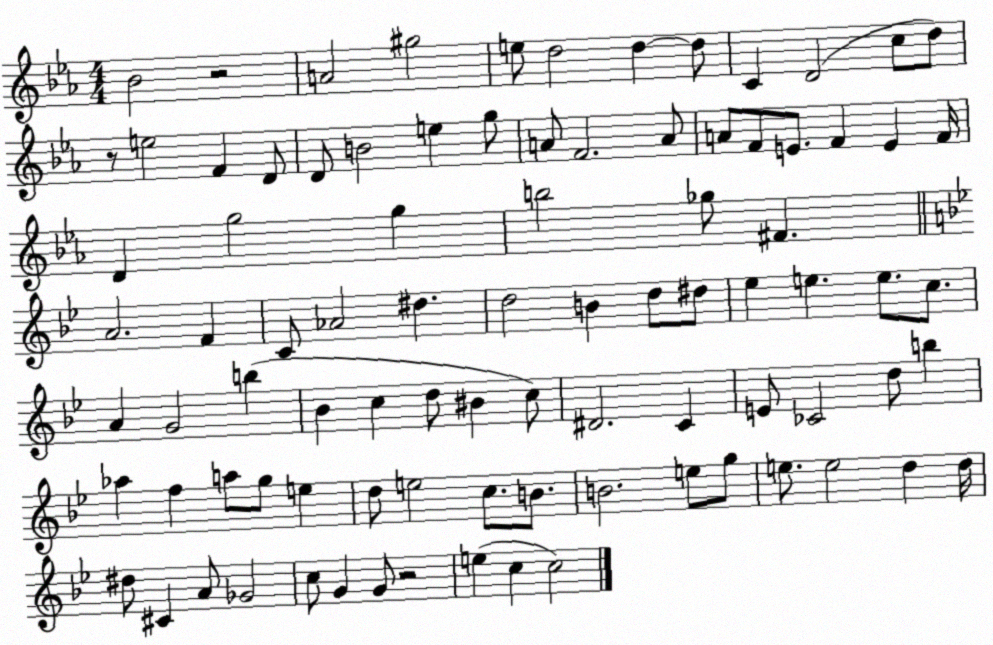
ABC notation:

X:1
T:
M:4/4
L:1/8
K:Eb
B4 z4 | =A4 ^g4 | =e d4 d2- d | C2 (D4 c d) |
z =e4 F2 D | D =B4 =e2 g | =A F6 =A | =A F =E3/2 F2 =E2 F/2 |
D2 g4 g2 | =b4 _g ^F3 ||
K:Bb
A6 F2 | C _A4 ^d3 | d4 =B2 d ^d | e2 =e3 =e3/2 c3/2 |
A2 G4 (=b2 | B2 c2 d ^B2 c) | ^D6 C2 | =E _C4 d =b2 |
_a2 f2 =a g =e2 | d =e4 c3/2 =B3/2 | =B6 =e g | =e3/2 =e4 d2 d/2 |
^d ^C2 A _G4 | c G2 G z4 | (=e2 c2 c4) |]